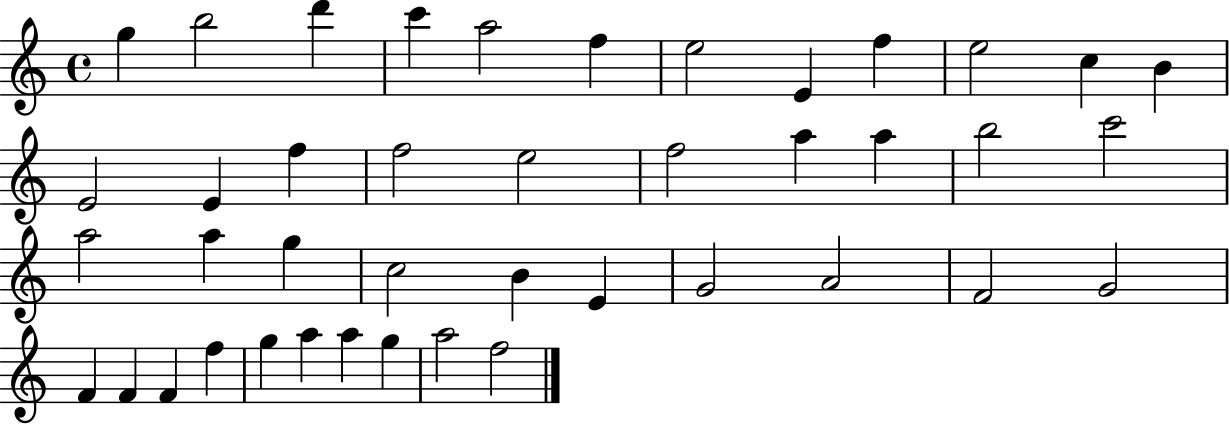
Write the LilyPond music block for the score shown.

{
  \clef treble
  \time 4/4
  \defaultTimeSignature
  \key c \major
  g''4 b''2 d'''4 | c'''4 a''2 f''4 | e''2 e'4 f''4 | e''2 c''4 b'4 | \break e'2 e'4 f''4 | f''2 e''2 | f''2 a''4 a''4 | b''2 c'''2 | \break a''2 a''4 g''4 | c''2 b'4 e'4 | g'2 a'2 | f'2 g'2 | \break f'4 f'4 f'4 f''4 | g''4 a''4 a''4 g''4 | a''2 f''2 | \bar "|."
}